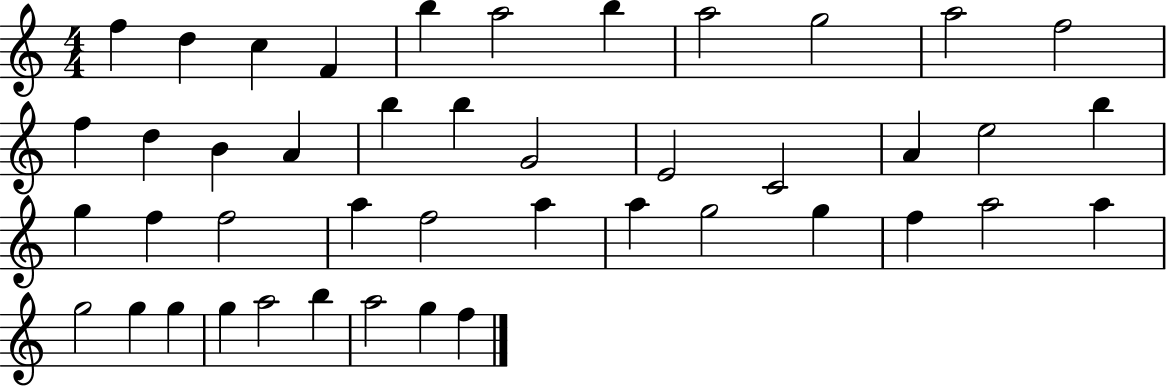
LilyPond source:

{
  \clef treble
  \numericTimeSignature
  \time 4/4
  \key c \major
  f''4 d''4 c''4 f'4 | b''4 a''2 b''4 | a''2 g''2 | a''2 f''2 | \break f''4 d''4 b'4 a'4 | b''4 b''4 g'2 | e'2 c'2 | a'4 e''2 b''4 | \break g''4 f''4 f''2 | a''4 f''2 a''4 | a''4 g''2 g''4 | f''4 a''2 a''4 | \break g''2 g''4 g''4 | g''4 a''2 b''4 | a''2 g''4 f''4 | \bar "|."
}